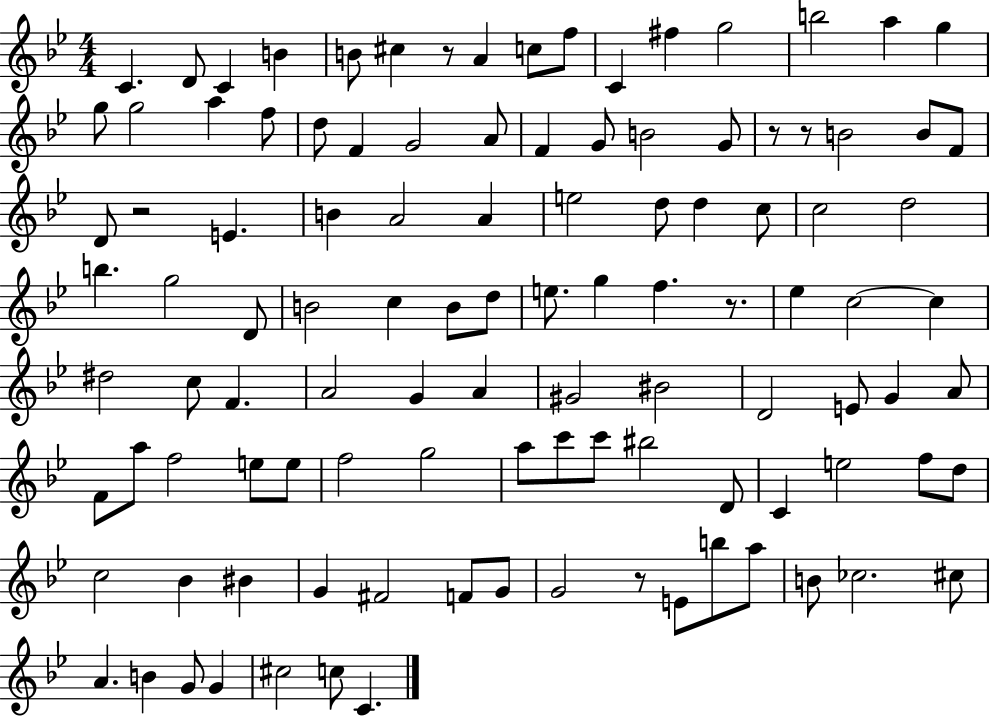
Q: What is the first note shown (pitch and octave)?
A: C4